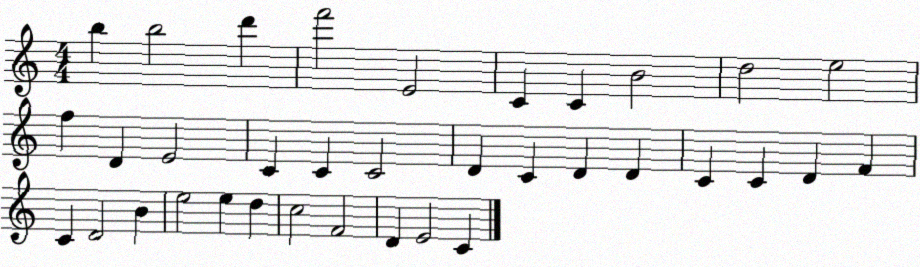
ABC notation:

X:1
T:
M:4/4
L:1/8
K:C
b2 b4 d'2 | f'4 E4 | C2 C2 B4 | d4 e4 |
f2 D2 E4 | C2 C2 C4 | D2 C2 D2 D2 | C2 C2 D2 F2 |
C2 D4 B2 | e4 e2 d2 | c4 F4 | D2 E4 C2 |]